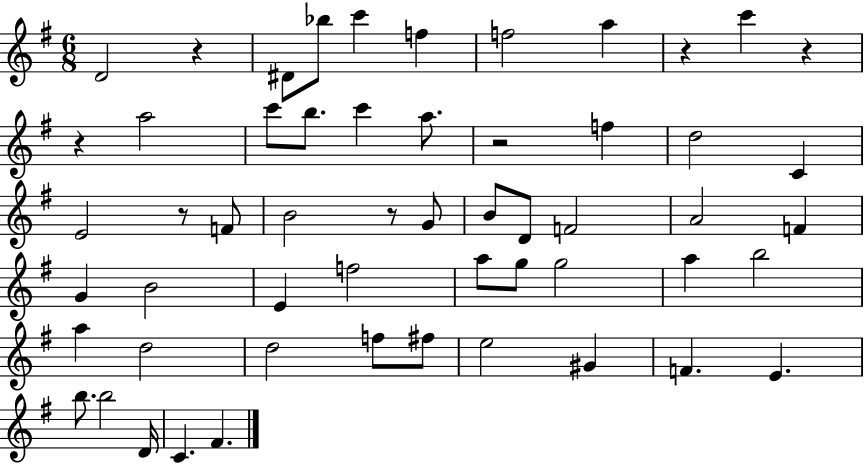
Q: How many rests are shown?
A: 7